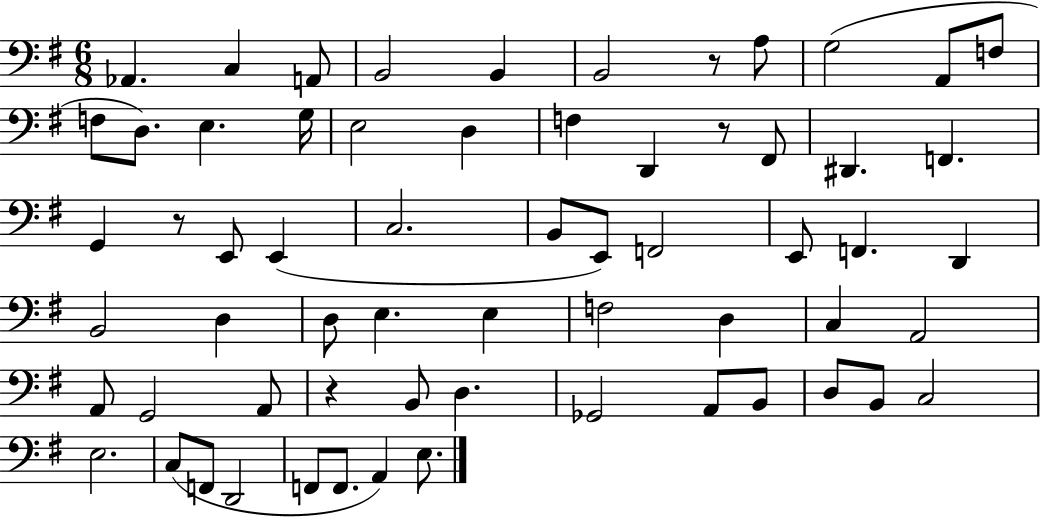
{
  \clef bass
  \numericTimeSignature
  \time 6/8
  \key g \major
  aes,4. c4 a,8 | b,2 b,4 | b,2 r8 a8 | g2( a,8 f8 | \break f8 d8.) e4. g16 | e2 d4 | f4 d,4 r8 fis,8 | dis,4. f,4. | \break g,4 r8 e,8 e,4( | c2. | b,8 e,8) f,2 | e,8 f,4. d,4 | \break b,2 d4 | d8 e4. e4 | f2 d4 | c4 a,2 | \break a,8 g,2 a,8 | r4 b,8 d4. | ges,2 a,8 b,8 | d8 b,8 c2 | \break e2. | c8( f,8 d,2 | f,8 f,8. a,4) e8. | \bar "|."
}